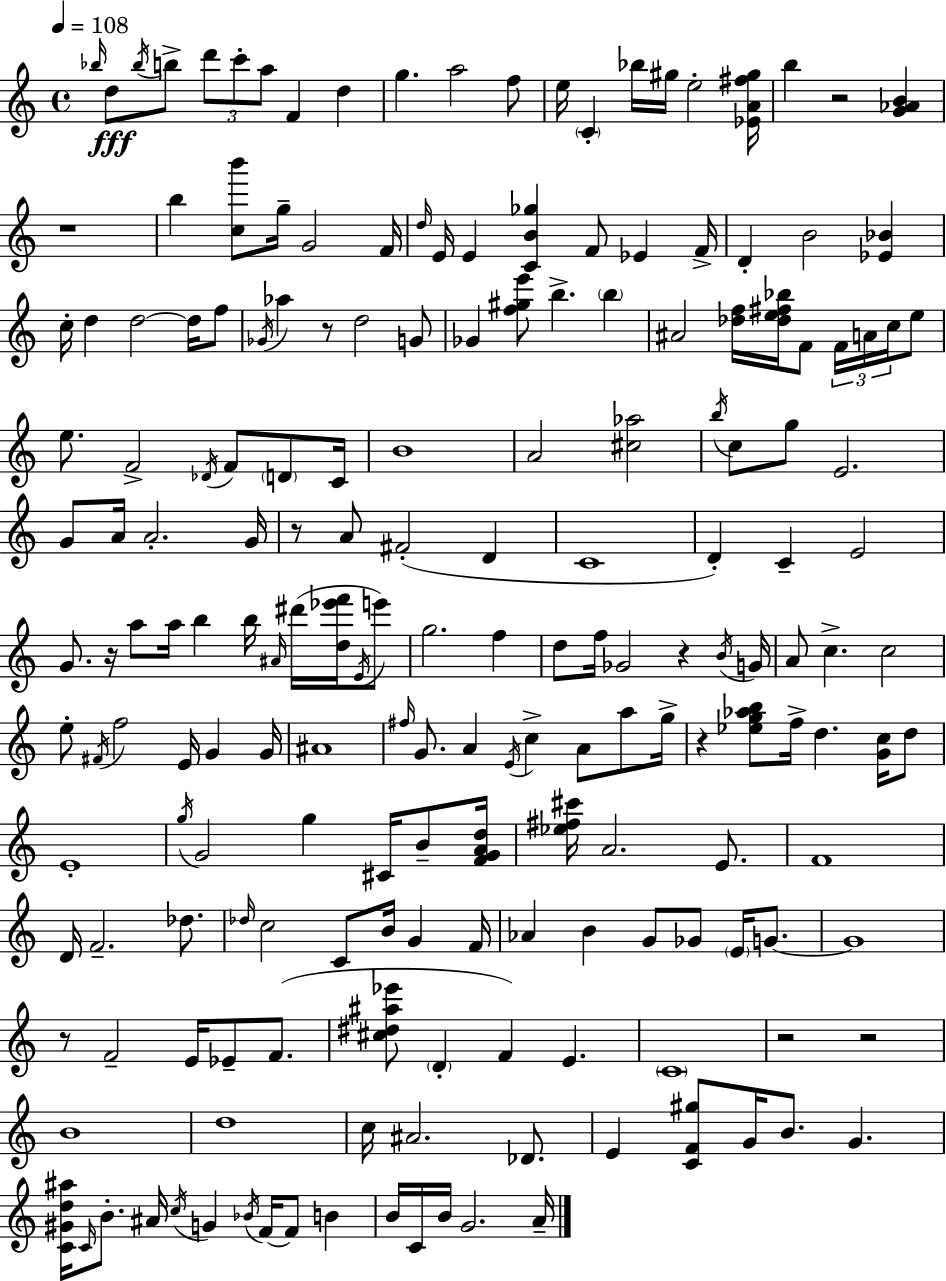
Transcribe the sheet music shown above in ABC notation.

X:1
T:
M:C
L:1/8
Q:1/4=108
K:Am
{_b/2} !fff!d {/_b/2} !accent!=b (3d' .c' a F2 d2 | g3 a4 f | e/2 .C2 _b/2 ^g/2 .e4 [_EA^f^g]/2 | b2 z4 [G_AB]2 |
z8 | b2 [cb'] !tenuto!g/2 G4 F/2 | {d/2} E/2 E2 [CB_g]2 F _E2 !accent!F/2 | .D2 B4 [_E_B]2 |
.c/2 d2 d4- d/2 f | {/_G/2} _a2 z d4 =G | _G2 [f^ge'] !accent!b3 b2 | ^A4 [_df]/2 [_de^f_b]/2 =F (3=F/2 =A/2 c/2 e |
e3/2 !accent!F4 {/_D/2} F =D C/2 | B8 | A4 [^c_a]4 | {/b/2} c g E6 |
G A/2 .A6 G/2 | z A (.^F4 D2 | C8 | .D2) !tenuto!C2 E4 |
G3/2 z/2 a a/2 b2 b/2 {^A/2} (^d'/2 [=d_e'f']/2 {/=E/2} =e') | g6 f2 | d f/2 _G4 z2 {/B/2} =G/2 | A !accent!c3 c4 |
.e {/^F/2} =f4 E/2 G2 G/2 | ^A8 | {^f/2} G3/2 A2 {/E/2} !accent!c2 A a !accent!g/2 | z2 [_eg_ab] !accent!f/2 d3 [Gc]/2 d |
.E8 | {/g/2} G4 g2 ^C/2 !tenuto!B [FGAd]/2 | [_e^f^c']/2 A6 =E3/2 | F8 |
D/2 !tenuto!F6 _d3/2 | {_d/2} c4 C B/2 G2 F/2 | _A2 B2 G _G E/2 =G3/2- | G8 |
z !tenuto!F4 E/2 !tenuto!_E (F3/2 | [^c^d^a_e'] .=D2 F2) =E3 | C8 | z4 z4 |
B8 | d8 | c/2 ^A6 _D3/2 | E2 [CF^g] =G/2 B3/2 =G3 |
[C^Gd^a]/2 {C/2} .B3/2 ^A/2 {/c/2} =G2 {/_B/2} F/2- F =B2 | B/2 C/2 B/2 G6 !tenuto!A/2 |]